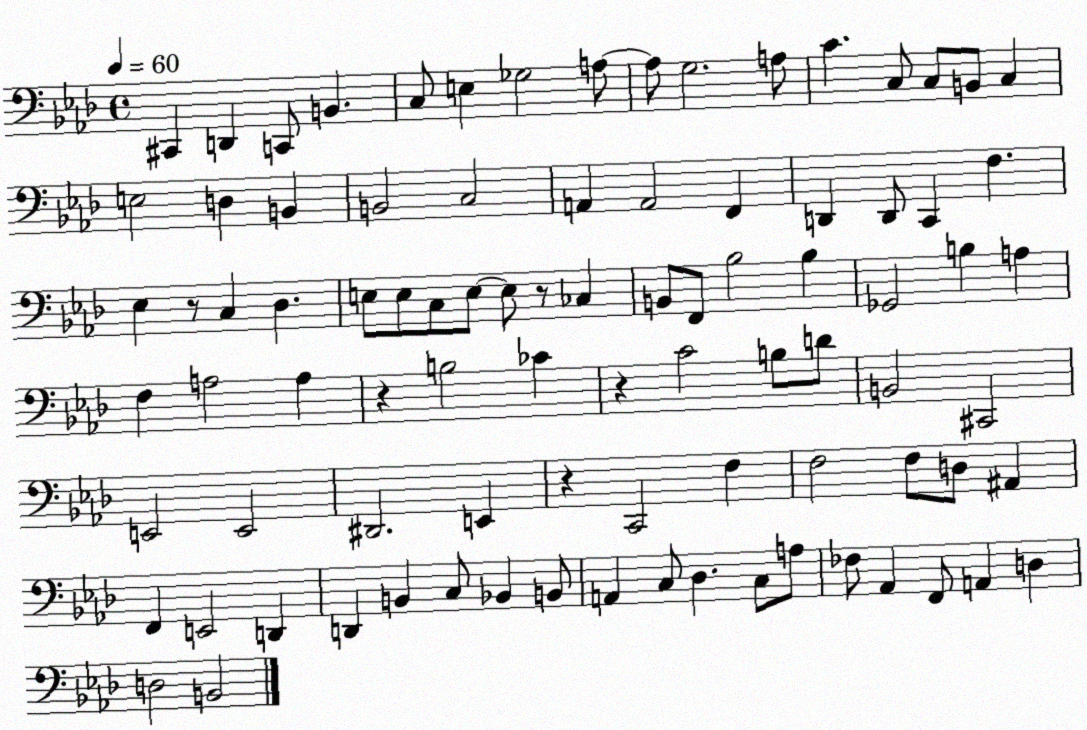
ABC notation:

X:1
T:
M:C
L:1/8
Q:1/4=60
K:Ab clef=bass
^C,,2 =D,,2 =C,, =B,,3 | C, =E,2 _G,4 =A,- | =A, G,6 =A, | C3 C, C, =B,, C,2 |
=E,4 =D,2 =B,,2 | =B,,4 C,4 | =A,,2 =A,,4 F,,2 | =D,,2 =D,, C,,2 F,3 |
E,2 z C,2 D,3 | =E, =E, C, =E,- =E, z _C,2 | =B,, F,, _B,4 _B,2 | _G,,4 =B,2 =A,2 |
F,2 =A,4 =A,2 | z2 =B,4 _C2 | z2 C4 =B, =D | =B,,4 ^C,,4 |
=E,,4 =E,,4 | ^D,,6 =E,,2 | z2 C,,4 F,2 | F,4 F, =D, ^A,,2 |
F,,2 =E,,4 =D,,2 | =D,,2 =B,,2 C, _B,,2 =B,, | =A,,2 C, D,3 C, =A, | _F, A,,2 =F,, =A,,2 =D,2 |
=D,4 =B,,4 |]